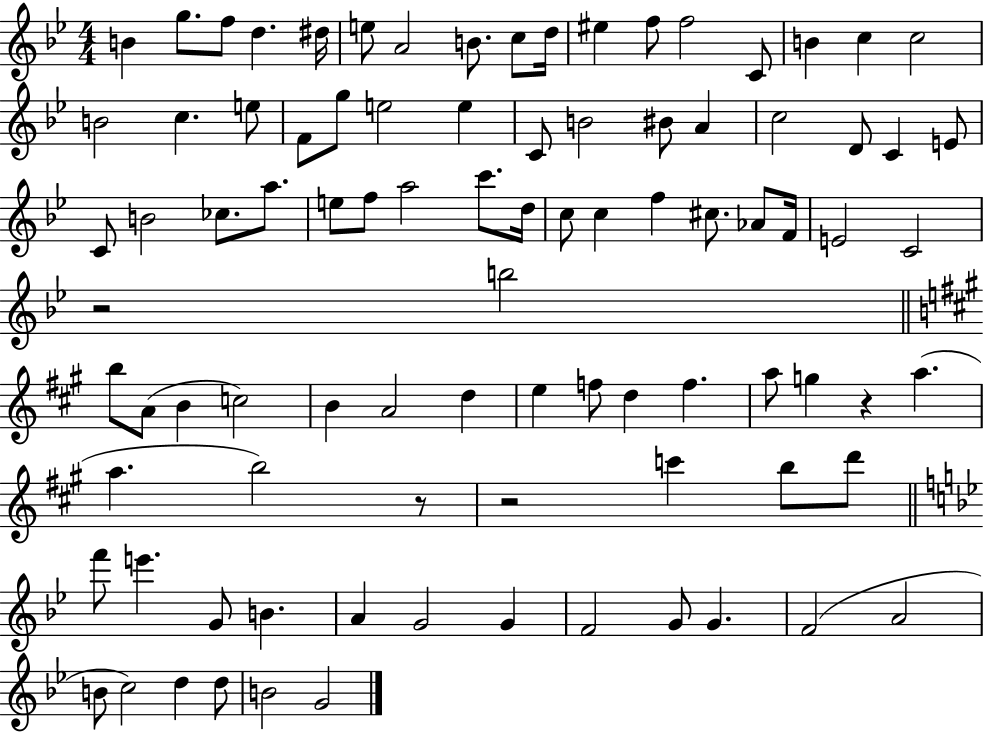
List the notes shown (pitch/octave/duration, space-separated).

B4/q G5/e. F5/e D5/q. D#5/s E5/e A4/h B4/e. C5/e D5/s E#5/q F5/e F5/h C4/e B4/q C5/q C5/h B4/h C5/q. E5/e F4/e G5/e E5/h E5/q C4/e B4/h B#4/e A4/q C5/h D4/e C4/q E4/e C4/e B4/h Cb5/e. A5/e. E5/e F5/e A5/h C6/e. D5/s C5/e C5/q F5/q C#5/e. Ab4/e F4/s E4/h C4/h R/h B5/h B5/e A4/e B4/q C5/h B4/q A4/h D5/q E5/q F5/e D5/q F5/q. A5/e G5/q R/q A5/q. A5/q. B5/h R/e R/h C6/q B5/e D6/e F6/e E6/q. G4/e B4/q. A4/q G4/h G4/q F4/h G4/e G4/q. F4/h A4/h B4/e C5/h D5/q D5/e B4/h G4/h